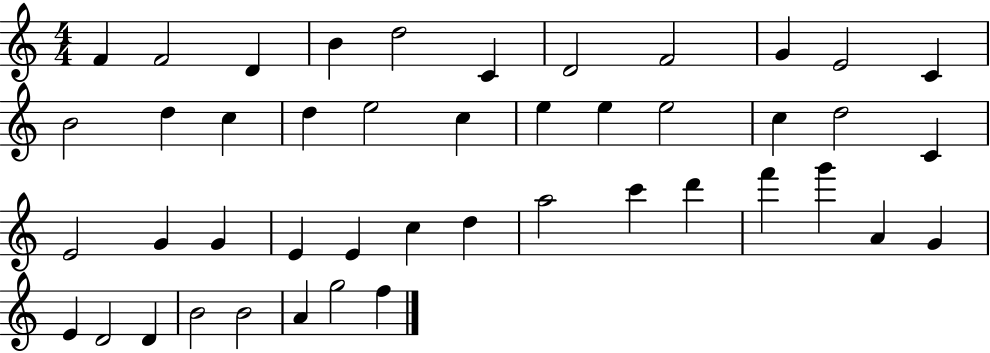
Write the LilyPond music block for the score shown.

{
  \clef treble
  \numericTimeSignature
  \time 4/4
  \key c \major
  f'4 f'2 d'4 | b'4 d''2 c'4 | d'2 f'2 | g'4 e'2 c'4 | \break b'2 d''4 c''4 | d''4 e''2 c''4 | e''4 e''4 e''2 | c''4 d''2 c'4 | \break e'2 g'4 g'4 | e'4 e'4 c''4 d''4 | a''2 c'''4 d'''4 | f'''4 g'''4 a'4 g'4 | \break e'4 d'2 d'4 | b'2 b'2 | a'4 g''2 f''4 | \bar "|."
}